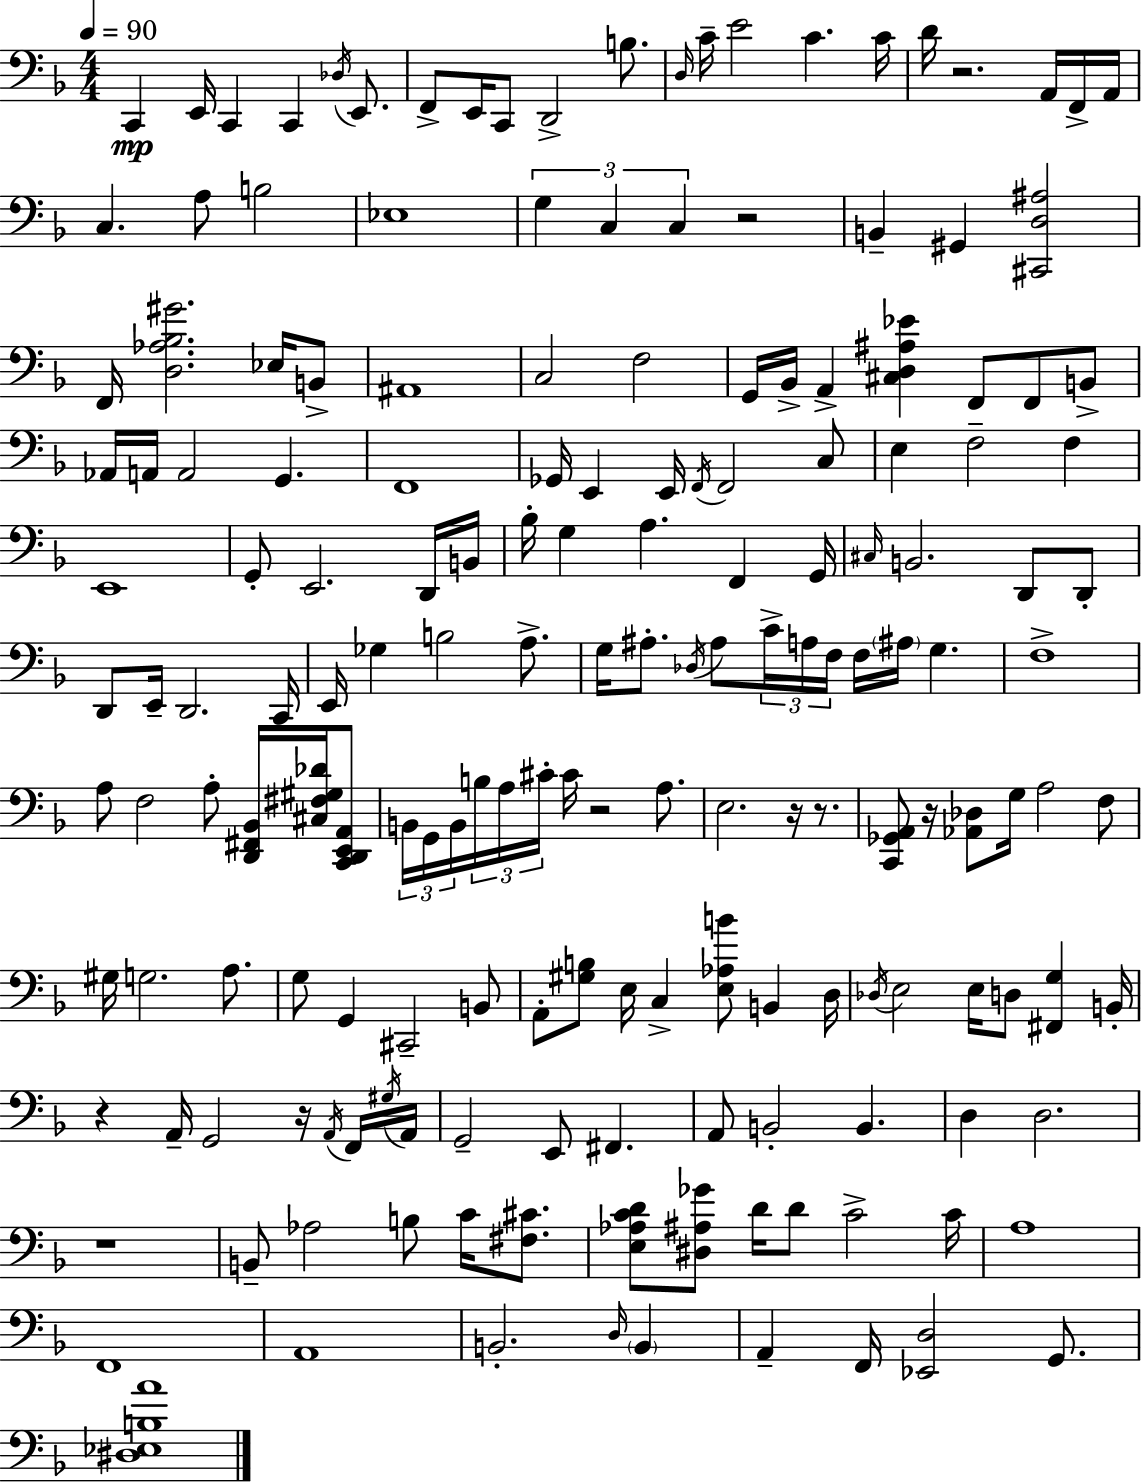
X:1
T:
M:4/4
L:1/8
Q:1/4=90
K:F clef=bass
!mp!C,,2 E,,/2 C,,2 C,,2 {/_D,/2} E,,3/2 | !accent!F,, E,,/2 C,, !accent!D,,4 =B,3/2 | {D,/2} !tenuto!C/2 E4 C3 C/2 | D/2 z6 A,,/2 !accent!F,,/2 A,,/2 |
C,3 A, =B,4 | _E,8 | (3G,2 C,2 C,2 z4 | !tenuto!=B,,2 ^G,,2 [^C,,D,^A,]4 |
F,,/2 [D,_A,B,^G]6 _E,/2 !accent!=B,, | ^A,,8 | C,4 F,4 | G,,/2 !accent!B,,/2 !accent!A,,2 [^C,D,^A,_E]2 F,, F,, !accent!=B,, |
_A,,/2 =A,,/2 =A,,4 G,,3 | F,,8 | _G,,/2 E,,2 E,,/2 {/F,,/2} F,,4 C, | E,2 !tenuto!F,4 F,2 |
E,,8 | .G,, E,,6 D,,/2 =B,,/2 | .B,/2 G,2 A,3 F,,2 G,,/2 | {^C,/2} =B,,6 D,, .D,, |
D,, !tenuto!E,,/2 D,,6 C,,/2 | E,,/2 _G,2 =B,4 !accent!A,3/2 | G,/2 .^A,3/2 {/_D,/2} ^A, (3!accent!C/2 =A,/2 F,/2 F,/2 ^A,/2 G,3 | !accent!F,8 |
A, F,4 .A, [D,,^F,,B,,]/2 [^C,^F,^G,_D]/2 [=C,,=D,,E,,A,,] | (3=B,,/2 G,,/2 =B,,/2 (3=B,/2 A,/2 .^C/2 ^C/2 z4 A,3/2 | E,6 z/2 z3/2 | [C,,_G,,A,,] z/2 [_A,,_D,] =G,/2 =A,4 F, |
^G,/2 =G,6 A,3/2 | G, G,,2 !tenuto!^C,,4 =B,, | .A,, [^G,=B,] E,/2 !accent!C,2 [E,_A,=B] =B,,2 D,/2 | {/_D,/2} E,4 E,/2 =D, [^F,,G,]2 .=B,,/2 |
z2 !tenuto!A,,/2 G,,4 z/2 {/A,,/2} F,,/2 {/^G,/2} A,,/2 | !tenuto!G,,4 E,, ^F,,3 | A,, .=B,,4 =B,,3 | D,2 D,6 |
z8 | !tenuto!=B,, _A,4 =B, C/2 [^F,^C]3/2 | [E,_A,CD] [^D,^A,_G] =D/2 =D !accent!C4 C/2 | A,8 |
F,,8 | A,,8 | .=B,,6 {D,/2} =B,,2 | !tenuto!A,,2 F,,/2 [_E,,D,]4 G,,3/2 |
[^D,_E,=B,A]8 |]